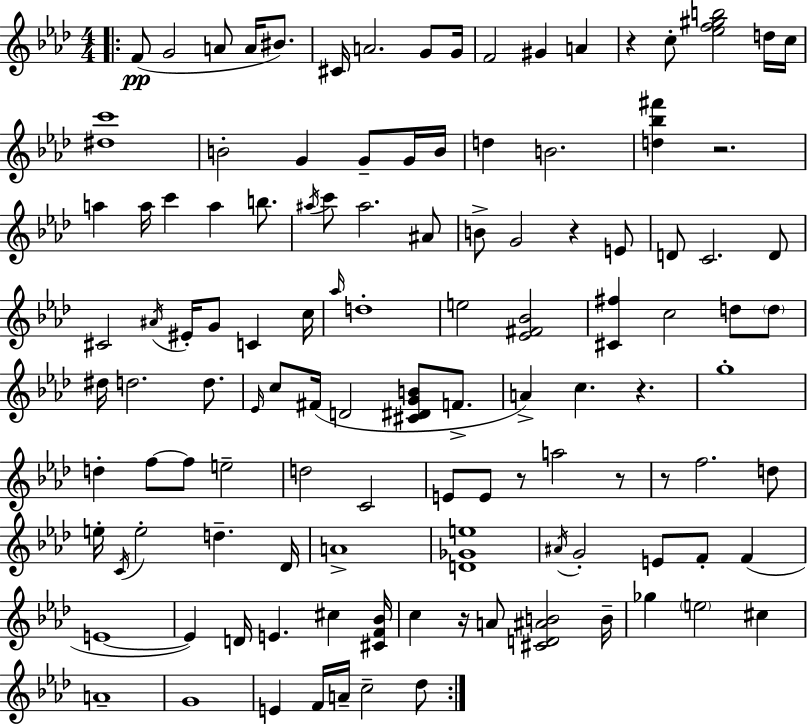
X:1
T:
M:4/4
L:1/8
K:Fm
|: (!pp!F G4 =A =A/2 ^B3/2) | ^C/2 =A6 G G/2 | F4 ^G2 =A2 | z2 .c [ef^g=b]4 =d/2 c/2 |
[^dc']8 | .=B4 G2 !tenuto!G G/2 =B/2 | =d2 =B6 | [=db^f']2 z6 |
=a2 =a/2 c'2 =a2 =b3/2 | {/^a/2} c' ^a6 ^A | !accent!=B G4 z2 =E | =D C6 =D |
^C4 {/^A/2} .^E/2 G =C2 =c/2 | {a/2} .=d8 | =e4 [_E^FB]4 | [^C^f]2 =c4 =d =d |
^d/2 =d6 =d3/2 | {E/2} c (^F/2 =D4 [^C^DG=B] !accent!=F3/2 | !accent!=A2) c3 z3 | .g8 |
.=d2 f- f !tenuto!=e4 | =d4 C4 | =E =E z =a4 z | z f6 =d |
.=e/2 {/C/2} .=e4 !tenuto!=d3 _D/2 | !accent!=A8 | [=D_G=e]8 | {/^A/2} .G4 =E .F (F2 |
=E8- | =E2) =D/2 =E3 ^c2 [^CFB]/2 | c2 z/2 =A [^C=D^A=B]4 !tenuto!=B/2 | _g2 =e4 ^c2 |
!tenuto!=A8 | G8 | =E2 F/2 !tenuto!=A/2 !tenuto!c4 d :|